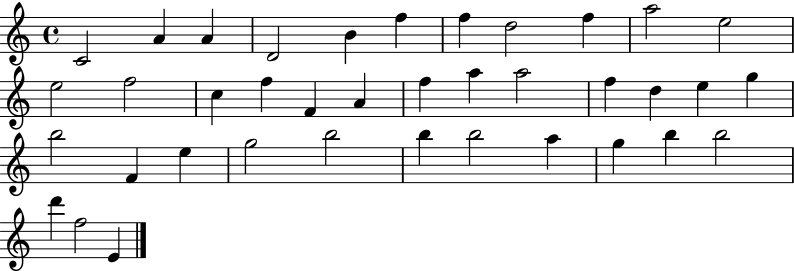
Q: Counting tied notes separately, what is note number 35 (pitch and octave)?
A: B5